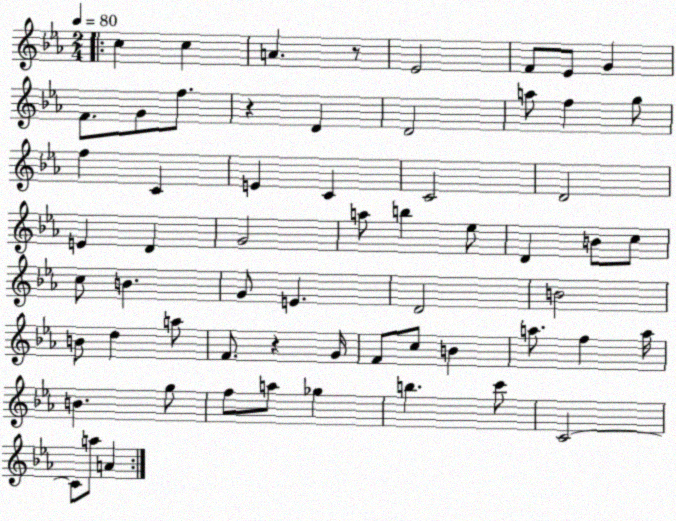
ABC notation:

X:1
T:
M:2/4
L:1/8
Q:1/4=80
K:Eb
|: c2 c2 | =A3 z | E4 | F E G2 |
F3/2 G f3/2 | z2 D2 | D4 | =a f2 g |
f2 C2 | =E2 C2 | C4 | D4 |
=E2 D2 | G4 | =a =b2 e | D2 =B c |
c =B3 | G =E3 | D4 | =B4 |
=B d2 =a | F3/2 z2 G/2 | F c =B2 | =a3/2 f2 =a/2 |
=B3 g | f =a _g2 | =b3 c' | C4- |
C =a =A2 :|